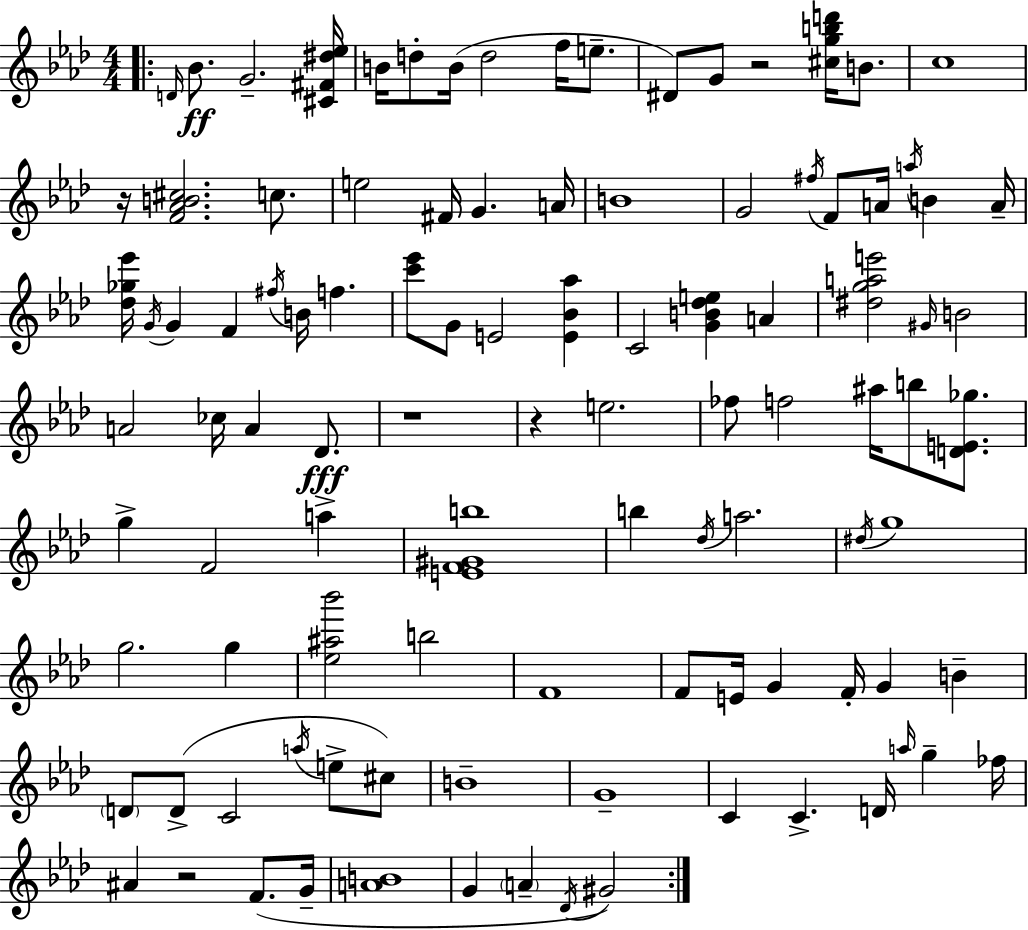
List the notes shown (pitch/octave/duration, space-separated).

{D4/s} Bb4/e. G4/h. [C#4,F#4,D#5,Eb5]/s B4/s D5/e B4/s D5/h F5/s E5/e. D#4/e G4/e R/h [C#5,G5,B5,D6]/s B4/e. C5/w R/s [F4,Ab4,B4,C#5]/h. C5/e. E5/h F#4/s G4/q. A4/s B4/w G4/h {F#5/s} F4/e A4/s {A5/s} B4/q A4/s [Db5,Gb5,Eb6]/s {G4/s} G4/q F4/q {F#5/s} B4/s F5/q. [C6,Eb6]/e G4/e E4/h [E4,Bb4,Ab5]/q C4/h [G4,B4,Db5,E5]/q A4/q [D#5,G5,A5,E6]/h {G#4/s} B4/h A4/h Cb5/s A4/q Db4/e. R/w R/q E5/h. Fb5/e F5/h A#5/s B5/e [D4,E4,Gb5]/e. G5/q F4/h A5/q [E4,F4,G#4,B5]/w B5/q {Db5/s} A5/h. {D#5/s} G5/w G5/h. G5/q [Eb5,A#5,Bb6]/h B5/h F4/w F4/e E4/s G4/q F4/s G4/q B4/q D4/e D4/e C4/h {A5/s} E5/e C#5/e B4/w G4/w C4/q C4/q. D4/s {A5/s} G5/q Fb5/s A#4/q R/h F4/e. G4/s [A4,B4]/w G4/q A4/q {Db4/s} G#4/h